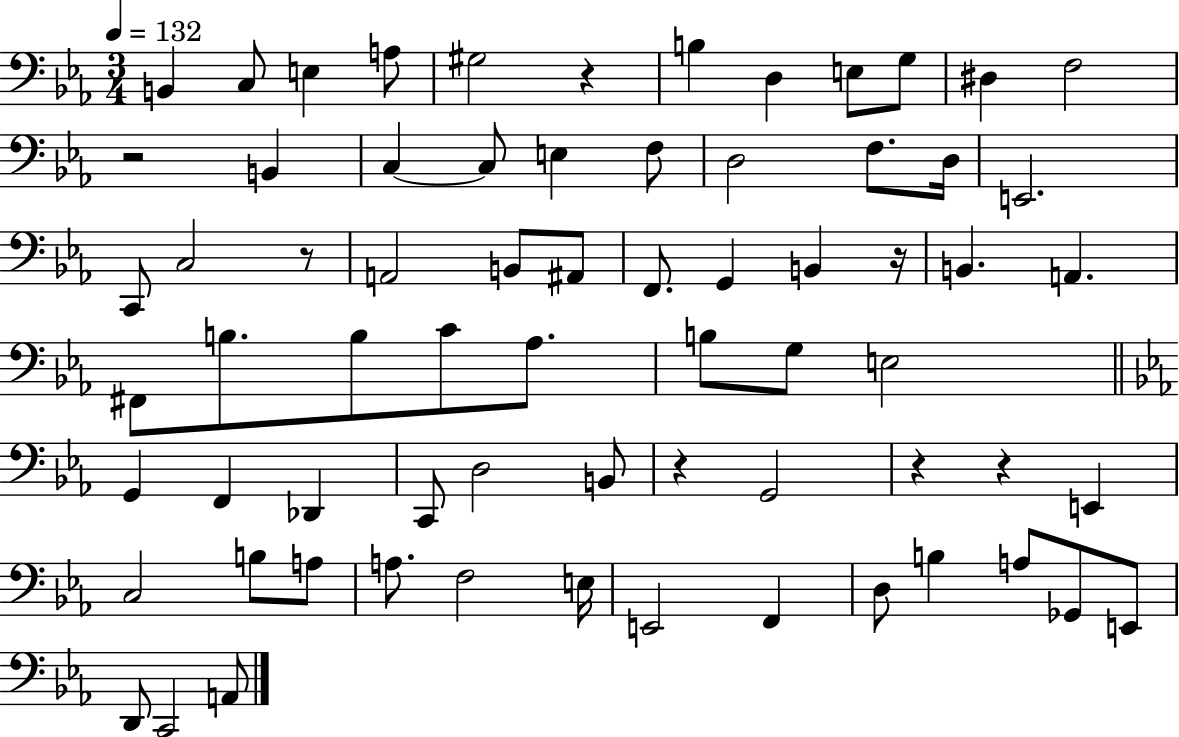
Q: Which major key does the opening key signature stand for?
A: Eb major